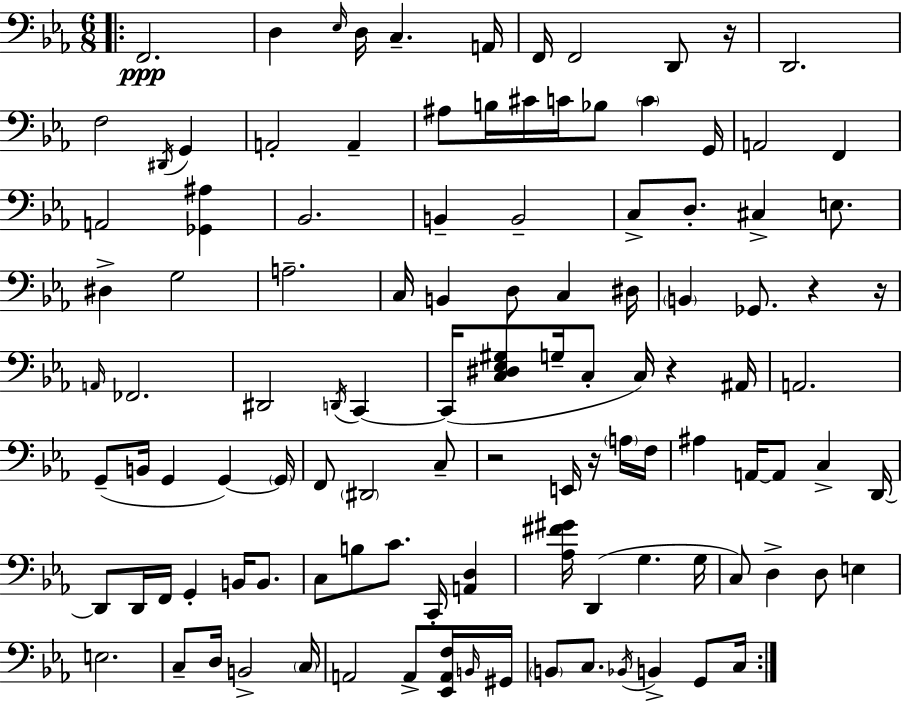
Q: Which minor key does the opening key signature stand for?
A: C minor